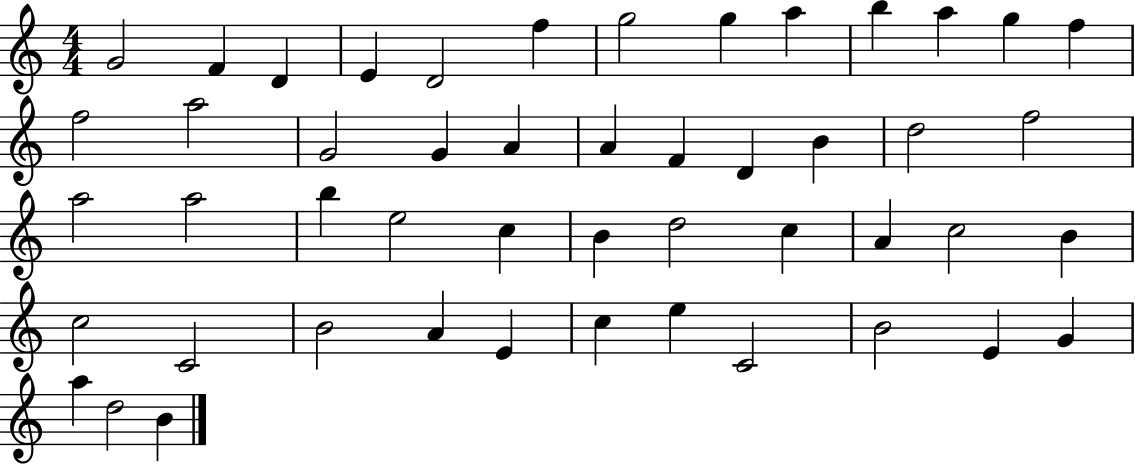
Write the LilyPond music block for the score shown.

{
  \clef treble
  \numericTimeSignature
  \time 4/4
  \key c \major
  g'2 f'4 d'4 | e'4 d'2 f''4 | g''2 g''4 a''4 | b''4 a''4 g''4 f''4 | \break f''2 a''2 | g'2 g'4 a'4 | a'4 f'4 d'4 b'4 | d''2 f''2 | \break a''2 a''2 | b''4 e''2 c''4 | b'4 d''2 c''4 | a'4 c''2 b'4 | \break c''2 c'2 | b'2 a'4 e'4 | c''4 e''4 c'2 | b'2 e'4 g'4 | \break a''4 d''2 b'4 | \bar "|."
}